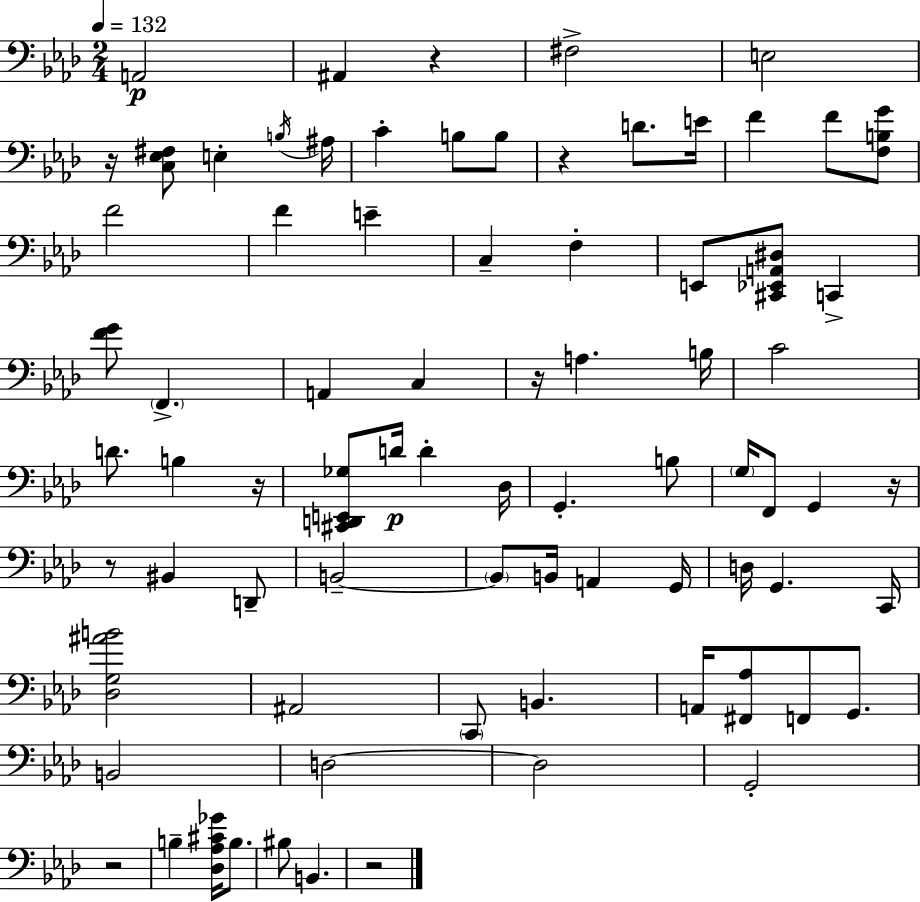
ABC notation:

X:1
T:
M:2/4
L:1/8
Q:1/4=132
K:Fm clef=bass
!p!=A,,4 | ^A,,2 z2 | !accent!^F,4 | =E,4 |
z/2 [C,E,^F,] .=E,2 {/=B,/2} ^A,/2 | .C2 =B, =B, | z2 =D3/2 =E/2 | F2 F [F,=B,G] |
F4 | F2 !tenuto!=E2 | !tenuto!C,2 .F,2 | =E,, [^C,,_E,,=A,,^D,] !accent!=C,,2 |
[FG] !accent!F,,3 | =A,,2 C,2 | z/2 =A,3 =B,/2 | C4 |
=D3/2 =B,2 z/2 | [^C,,=D,,=E,,_G,] !p!=D/2 .=D2 _D,/2 | .G,,3 =B, | G,/2 F,, G,,2 z/2 |
z ^B,,2 !tenuto!=D,, | !tenuto!=B,,4- | =B,, =B,,/2 =A,,2 G,,/2 | =D,/2 G,,3 C,,/2 |
[D,G,^A=B]4 | ^A,,4 | C,, =B,,3 | =A,,/2 [^F,,_A,] =F,, G,,3/2 |
=B,,4 | =D,4- | =D,4 | .G,,4 |
z4 | !tenuto!=B,2 [D,A,^C_G]/2 =B,3/2 | ^B, =B,,3 | z4 |]